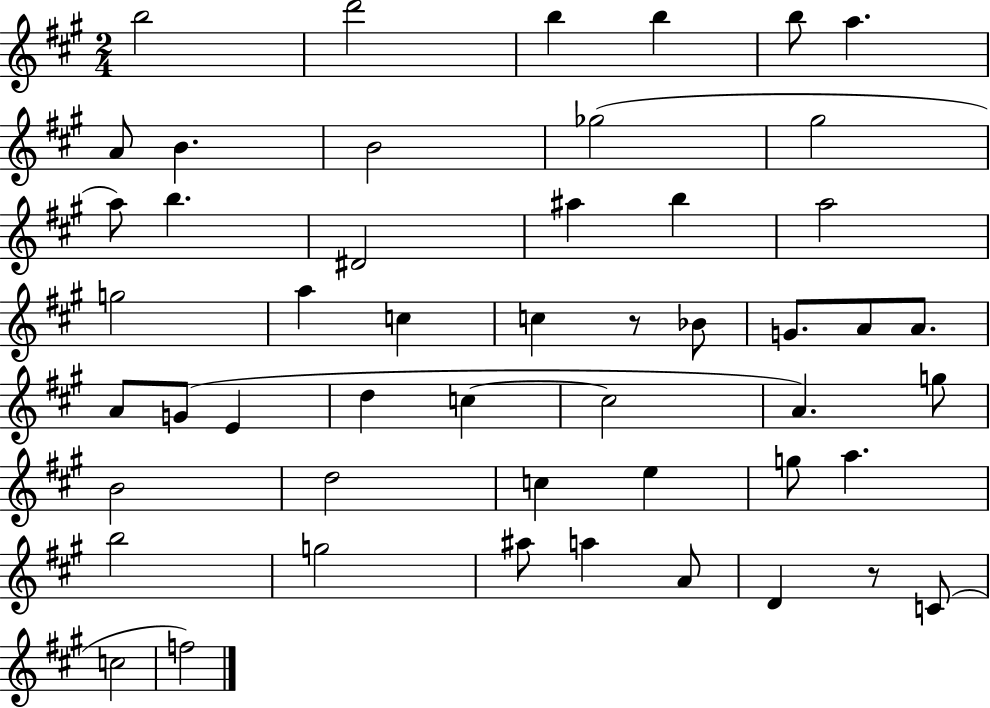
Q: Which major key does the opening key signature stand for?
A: A major